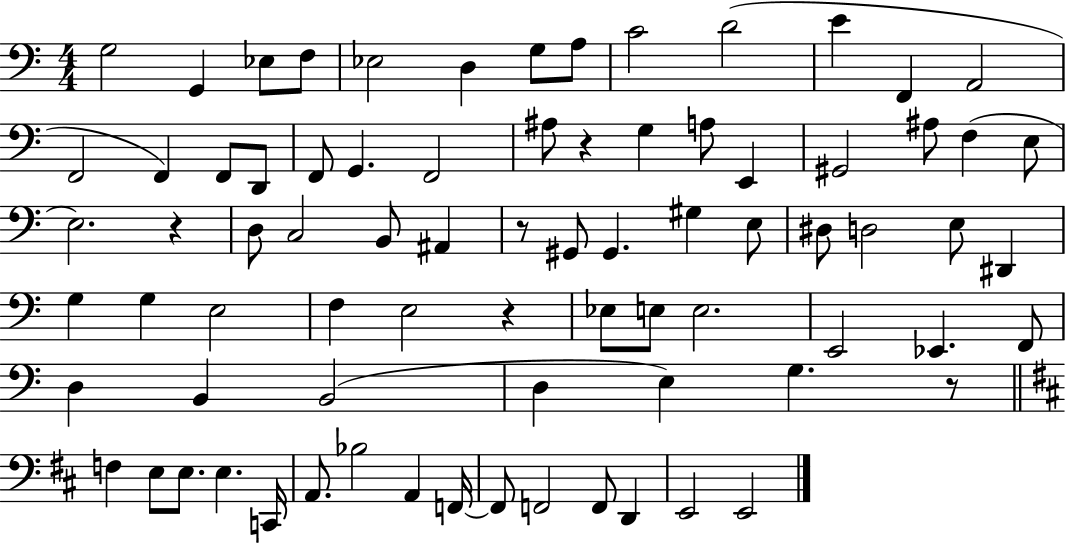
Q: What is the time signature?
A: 4/4